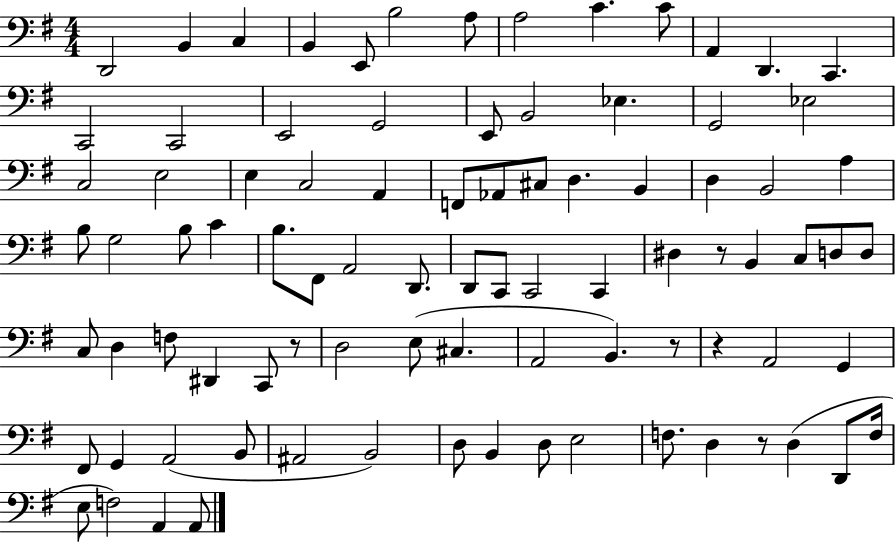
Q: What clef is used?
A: bass